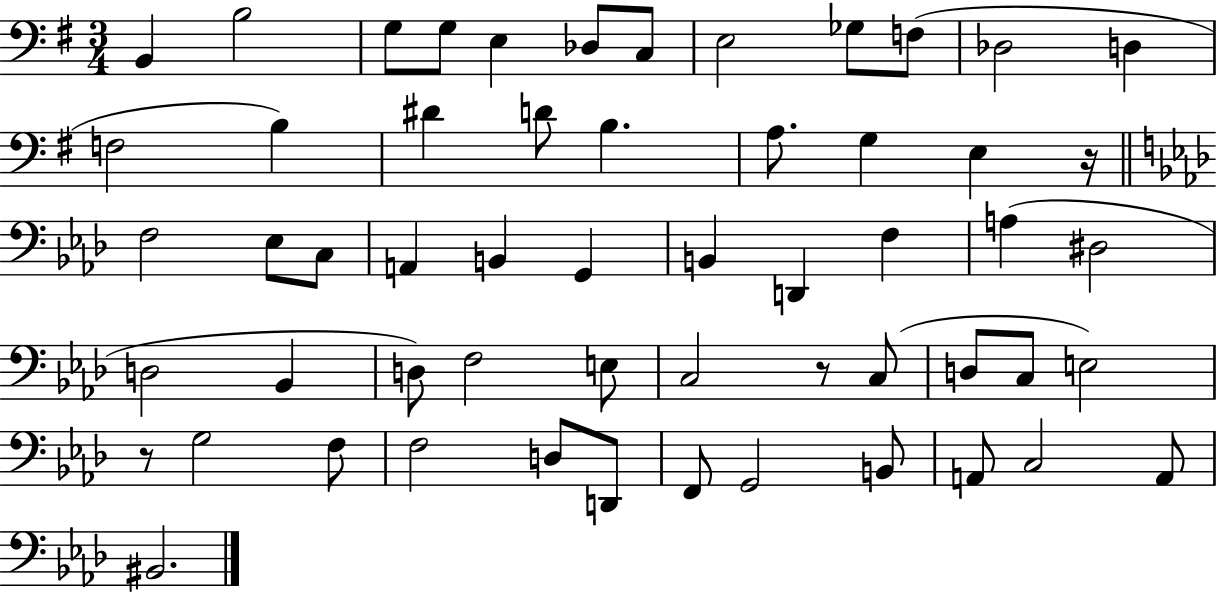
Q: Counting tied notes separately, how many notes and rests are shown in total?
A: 56